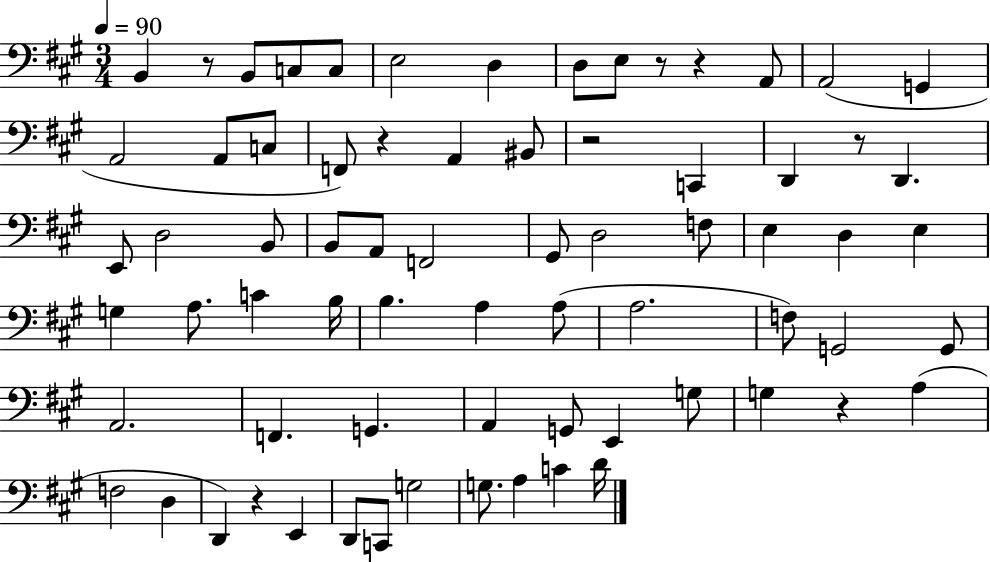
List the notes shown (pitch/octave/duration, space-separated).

B2/q R/e B2/e C3/e C3/e E3/h D3/q D3/e E3/e R/e R/q A2/e A2/h G2/q A2/h A2/e C3/e F2/e R/q A2/q B#2/e R/h C2/q D2/q R/e D2/q. E2/e D3/h B2/e B2/e A2/e F2/h G#2/e D3/h F3/e E3/q D3/q E3/q G3/q A3/e. C4/q B3/s B3/q. A3/q A3/e A3/h. F3/e G2/h G2/e A2/h. F2/q. G2/q. A2/q G2/e E2/q G3/e G3/q R/q A3/q F3/h D3/q D2/q R/q E2/q D2/e C2/e G3/h G3/e. A3/q C4/q D4/s